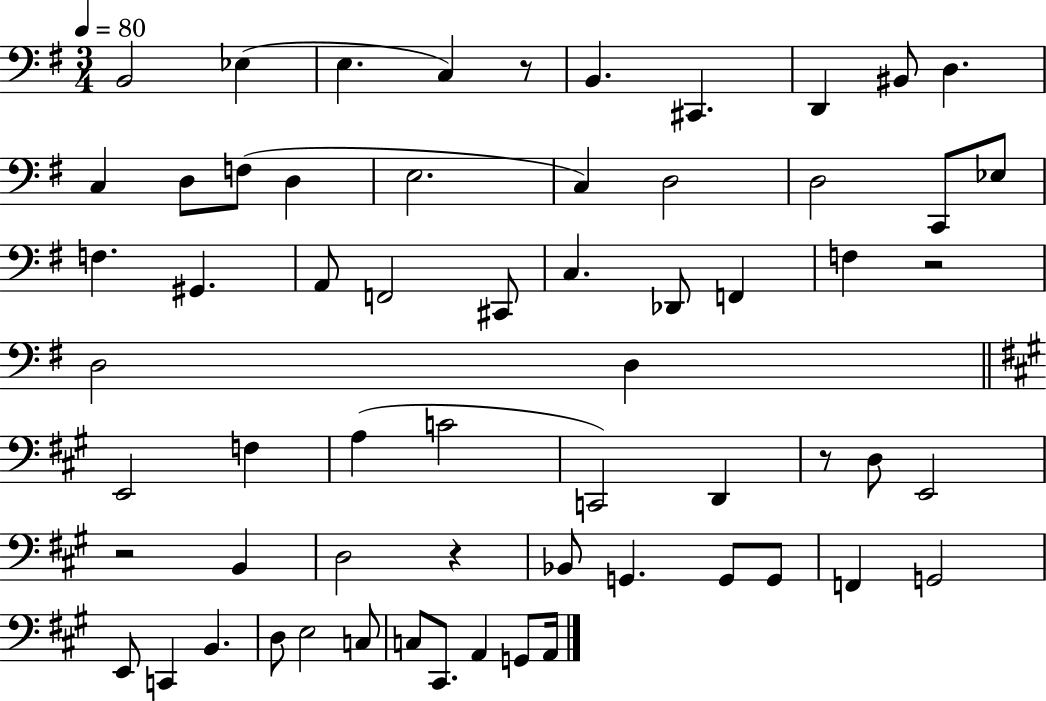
{
  \clef bass
  \numericTimeSignature
  \time 3/4
  \key g \major
  \tempo 4 = 80
  b,2 ees4( | e4. c4) r8 | b,4. cis,4. | d,4 bis,8 d4. | \break c4 d8 f8( d4 | e2. | c4) d2 | d2 c,8 ees8 | \break f4. gis,4. | a,8 f,2 cis,8 | c4. des,8 f,4 | f4 r2 | \break d2 d4 | \bar "||" \break \key a \major e,2 f4 | a4( c'2 | c,2) d,4 | r8 d8 e,2 | \break r2 b,4 | d2 r4 | bes,8 g,4. g,8 g,8 | f,4 g,2 | \break e,8 c,4 b,4. | d8 e2 c8 | c8 cis,8. a,4 g,8 a,16 | \bar "|."
}